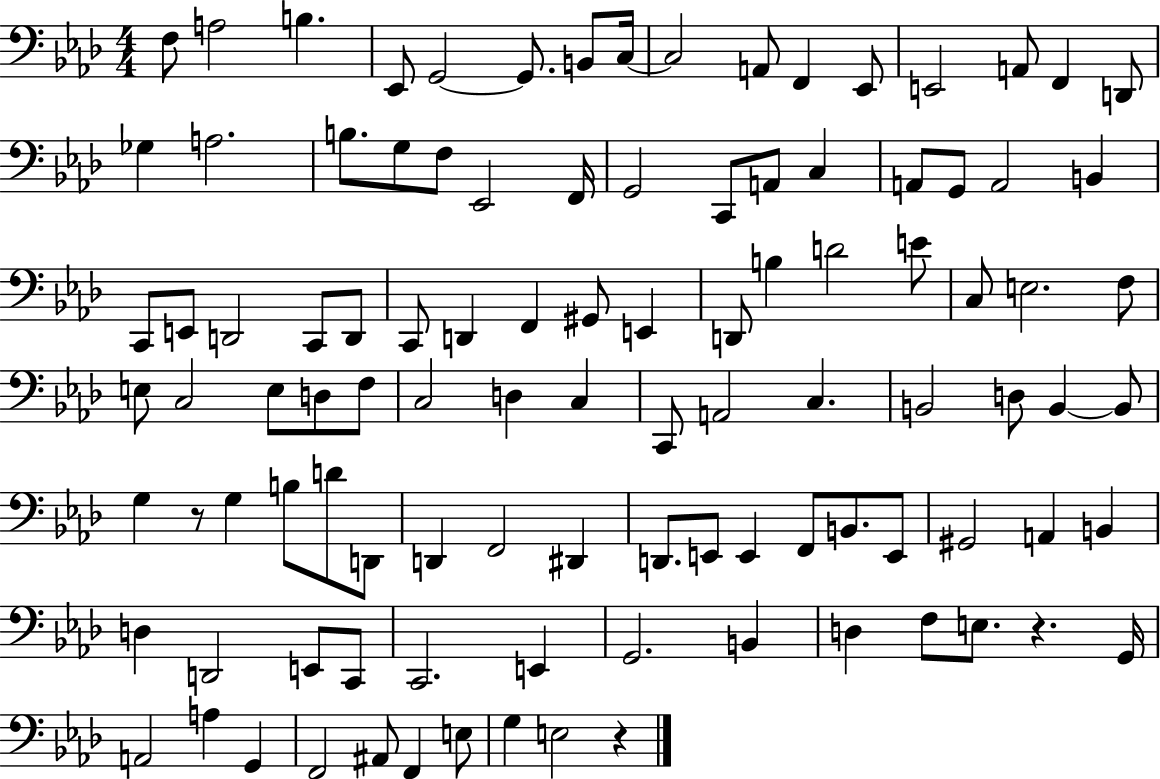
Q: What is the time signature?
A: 4/4